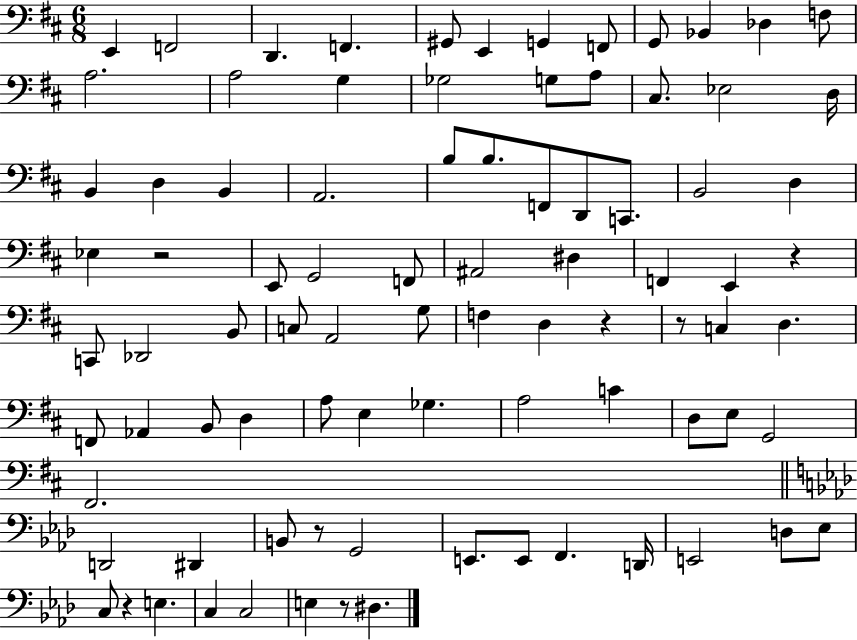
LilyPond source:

{
  \clef bass
  \numericTimeSignature
  \time 6/8
  \key d \major
  e,4 f,2 | d,4. f,4. | gis,8 e,4 g,4 f,8 | g,8 bes,4 des4 f8 | \break a2. | a2 g4 | ges2 g8 a8 | cis8. ees2 d16 | \break b,4 d4 b,4 | a,2. | b8 b8. f,8 d,8 c,8. | b,2 d4 | \break ees4 r2 | e,8 g,2 f,8 | ais,2 dis4 | f,4 e,4 r4 | \break c,8 des,2 b,8 | c8 a,2 g8 | f4 d4 r4 | r8 c4 d4. | \break f,8 aes,4 b,8 d4 | a8 e4 ges4. | a2 c'4 | d8 e8 g,2 | \break fis,2. | \bar "||" \break \key aes \major d,2 dis,4 | b,8 r8 g,2 | e,8. e,8 f,4. d,16 | e,2 d8 ees8 | \break c8 r4 e4. | c4 c2 | e4 r8 dis4. | \bar "|."
}